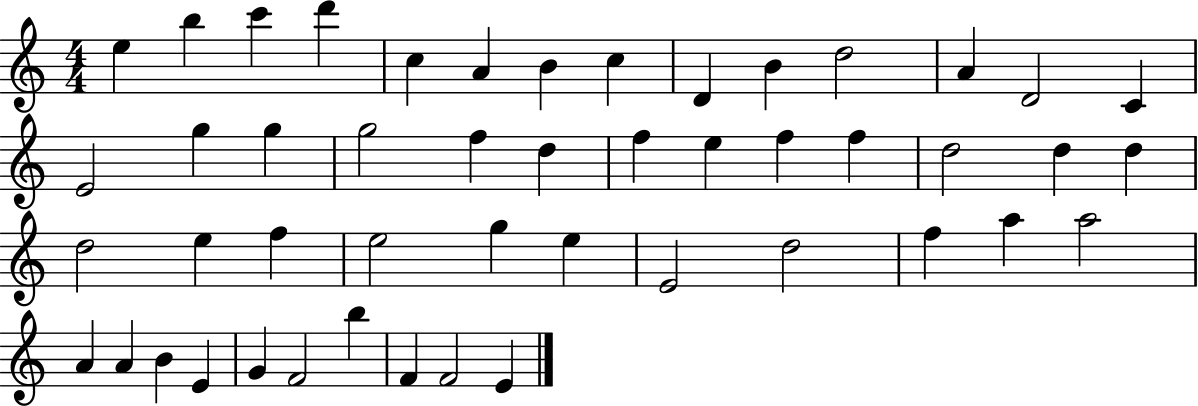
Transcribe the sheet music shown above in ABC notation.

X:1
T:
M:4/4
L:1/8
K:C
e2 b2 c'2 d'2 | c2 A2 B2 c2 | D2 B2 d4 | A2 D4 C2 |
E4 g2 g2 | g4 f2 d2 | f2 e2 f2 f2 | d4 d2 d2 |
d4 e2 f2 | e4 g2 e2 | E4 d4 | f2 a2 a4 |
A2 A2 B2 E2 | G2 F4 b2 | F2 F4 E2 |]